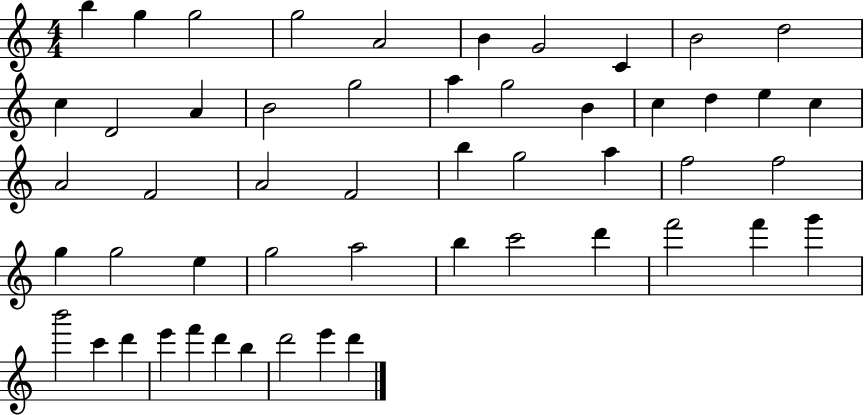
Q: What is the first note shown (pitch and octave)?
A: B5